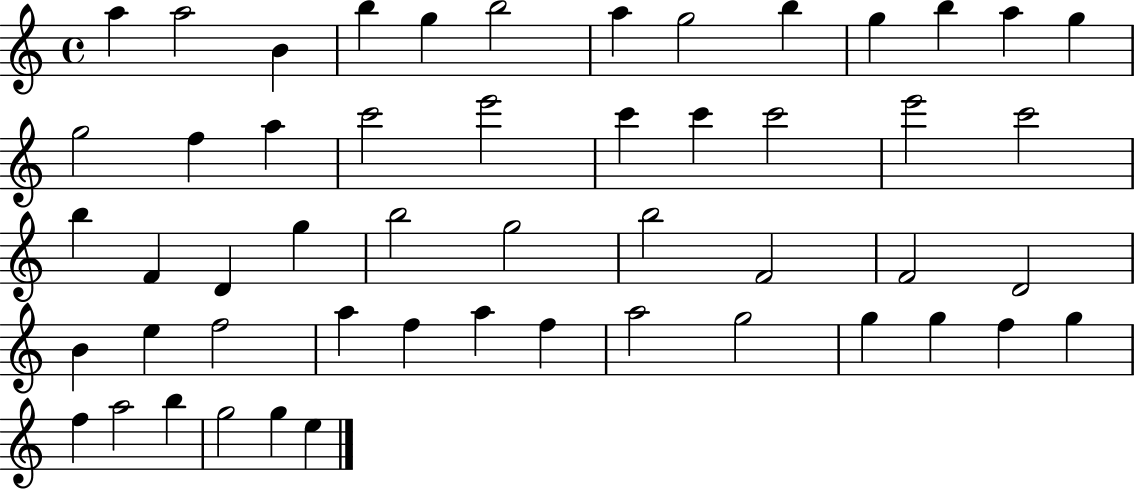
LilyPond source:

{
  \clef treble
  \time 4/4
  \defaultTimeSignature
  \key c \major
  a''4 a''2 b'4 | b''4 g''4 b''2 | a''4 g''2 b''4 | g''4 b''4 a''4 g''4 | \break g''2 f''4 a''4 | c'''2 e'''2 | c'''4 c'''4 c'''2 | e'''2 c'''2 | \break b''4 f'4 d'4 g''4 | b''2 g''2 | b''2 f'2 | f'2 d'2 | \break b'4 e''4 f''2 | a''4 f''4 a''4 f''4 | a''2 g''2 | g''4 g''4 f''4 g''4 | \break f''4 a''2 b''4 | g''2 g''4 e''4 | \bar "|."
}